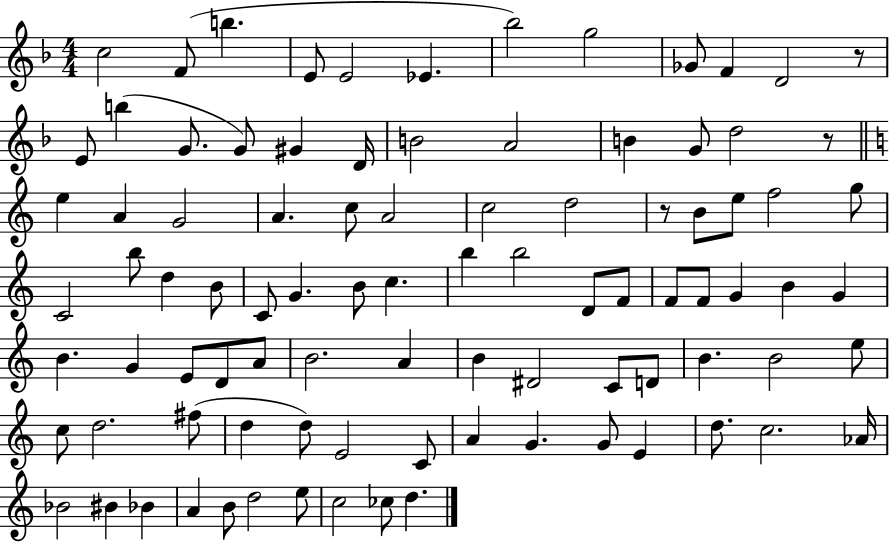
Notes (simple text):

C5/h F4/e B5/q. E4/e E4/h Eb4/q. Bb5/h G5/h Gb4/e F4/q D4/h R/e E4/e B5/q G4/e. G4/e G#4/q D4/s B4/h A4/h B4/q G4/e D5/h R/e E5/q A4/q G4/h A4/q. C5/e A4/h C5/h D5/h R/e B4/e E5/e F5/h G5/e C4/h B5/e D5/q B4/e C4/e G4/q. B4/e C5/q. B5/q B5/h D4/e F4/e F4/e F4/e G4/q B4/q G4/q B4/q. G4/q E4/e D4/e A4/e B4/h. A4/q B4/q D#4/h C4/e D4/e B4/q. B4/h E5/e C5/e D5/h. F#5/e D5/q D5/e E4/h C4/e A4/q G4/q. G4/e E4/q D5/e. C5/h. Ab4/s Bb4/h B#4/q Bb4/q A4/q B4/e D5/h E5/e C5/h Cb5/e D5/q.